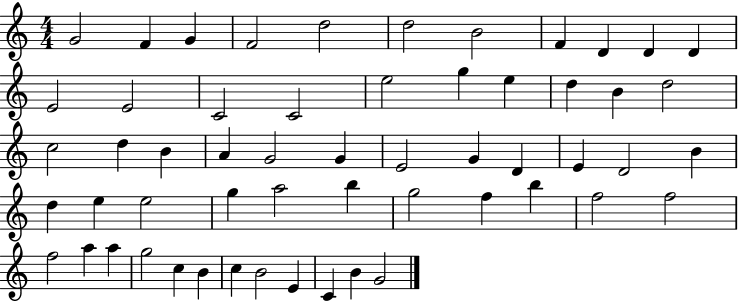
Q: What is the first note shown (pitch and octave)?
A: G4